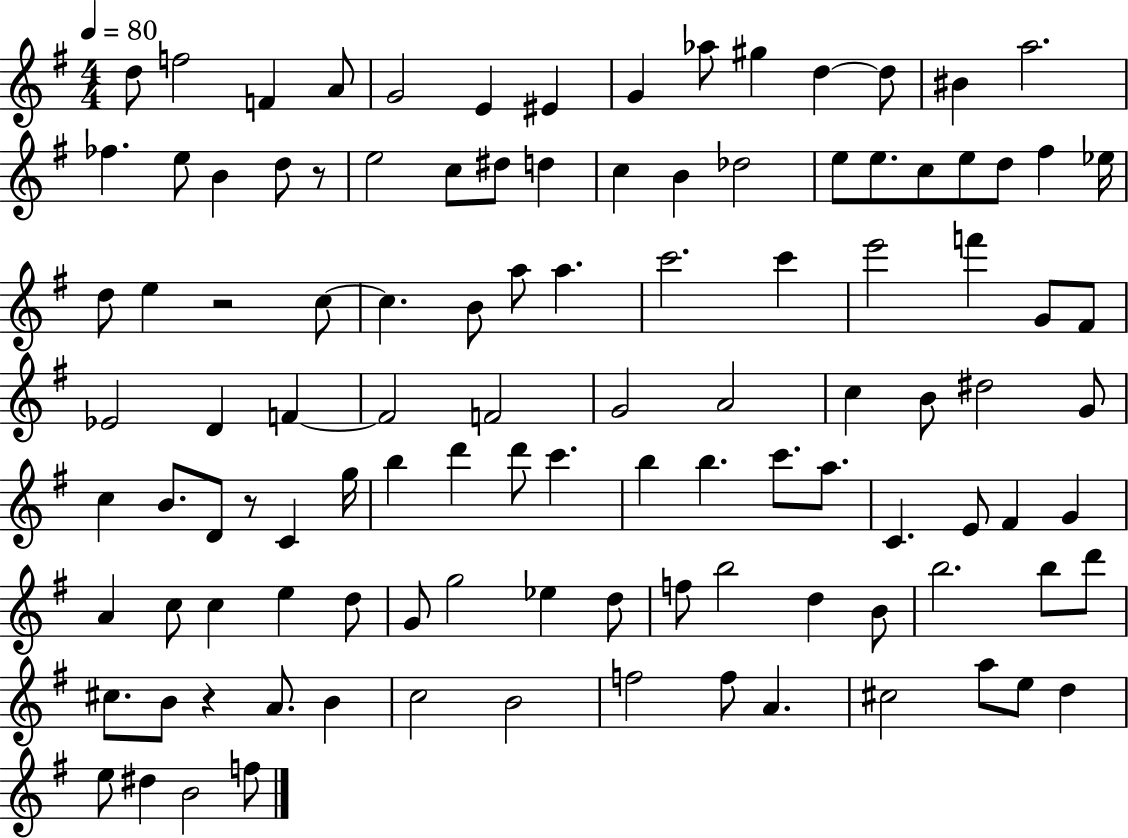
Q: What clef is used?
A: treble